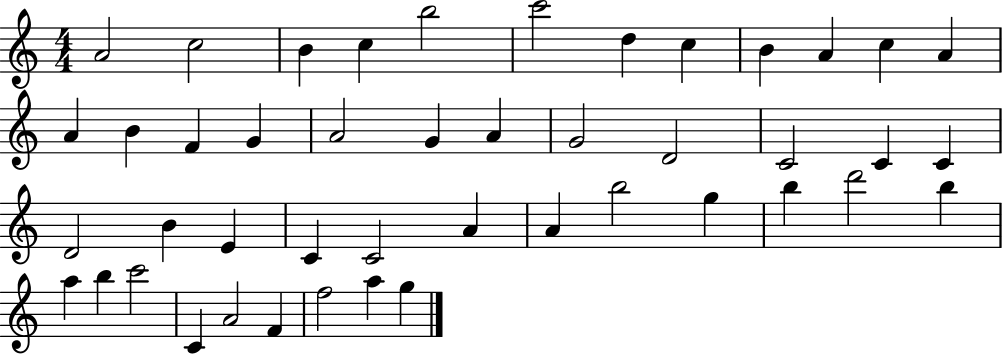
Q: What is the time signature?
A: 4/4